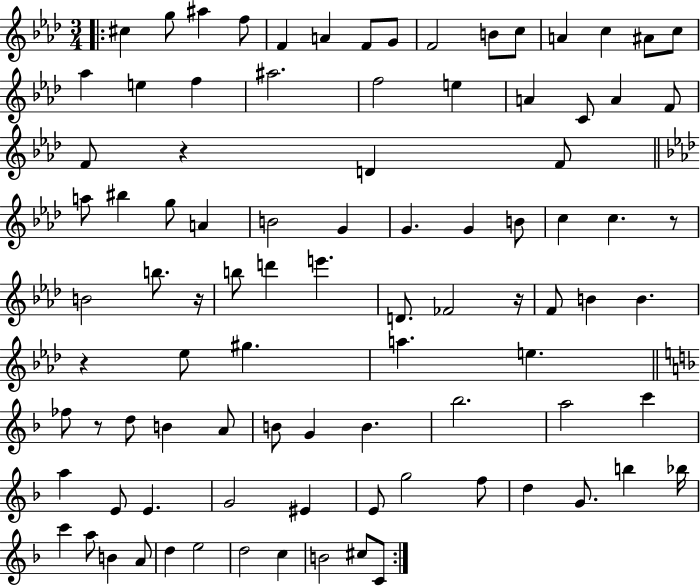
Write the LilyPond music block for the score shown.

{
  \clef treble
  \numericTimeSignature
  \time 3/4
  \key aes \major
  \repeat volta 2 { \bar ".|:" cis''4 g''8 ais''4 f''8 | f'4 a'4 f'8 g'8 | f'2 b'8 c''8 | a'4 c''4 ais'8 c''8 | \break aes''4 e''4 f''4 | ais''2. | f''2 e''4 | a'4 c'8 a'4 f'8 | \break f'8 r4 d'4 f'8 | \bar "||" \break \key aes \major a''8 bis''4 g''8 a'4 | b'2 g'4 | g'4. g'4 b'8 | c''4 c''4. r8 | \break b'2 b''8. r16 | b''8 d'''4 e'''4. | d'8. fes'2 r16 | f'8 b'4 b'4. | \break r4 ees''8 gis''4. | a''4. e''4. | \bar "||" \break \key f \major fes''8 r8 d''8 b'4 a'8 | b'8 g'4 b'4. | bes''2. | a''2 c'''4 | \break a''4 e'8 e'4. | g'2 eis'4 | e'8 g''2 f''8 | d''4 g'8. b''4 bes''16 | \break c'''4 a''8 b'4 a'8 | d''4 e''2 | d''2 c''4 | b'2 cis''8 c'8 | \break }
}